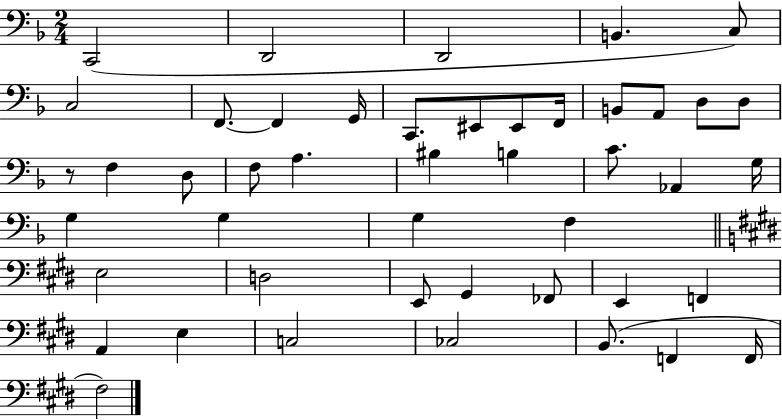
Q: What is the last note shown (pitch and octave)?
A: F#3